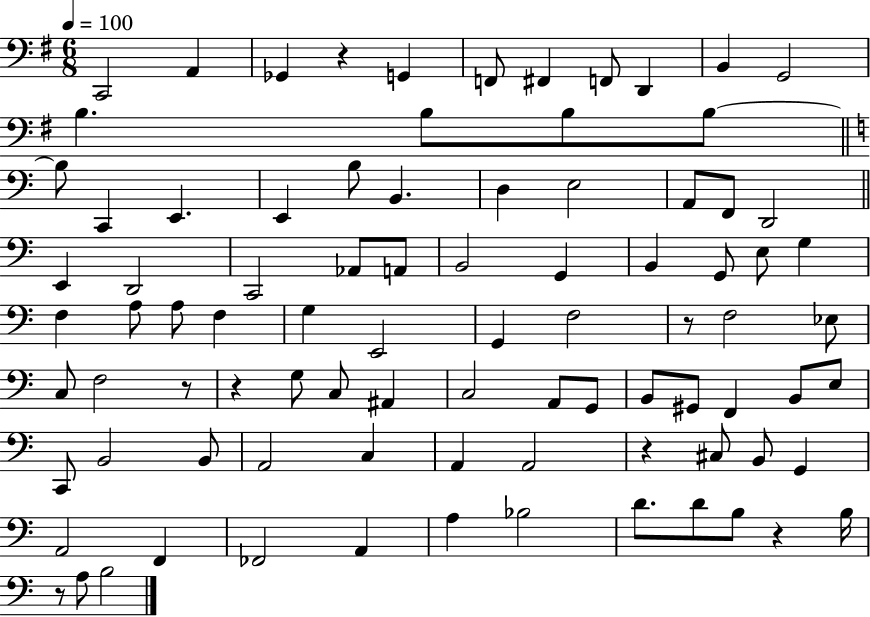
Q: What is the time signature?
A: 6/8